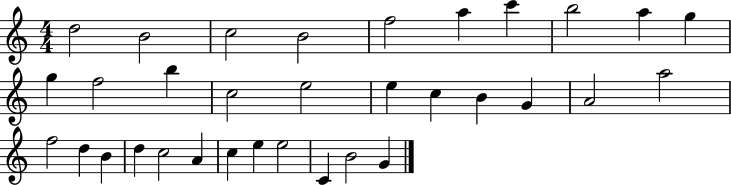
{
  \clef treble
  \numericTimeSignature
  \time 4/4
  \key c \major
  d''2 b'2 | c''2 b'2 | f''2 a''4 c'''4 | b''2 a''4 g''4 | \break g''4 f''2 b''4 | c''2 e''2 | e''4 c''4 b'4 g'4 | a'2 a''2 | \break f''2 d''4 b'4 | d''4 c''2 a'4 | c''4 e''4 e''2 | c'4 b'2 g'4 | \break \bar "|."
}